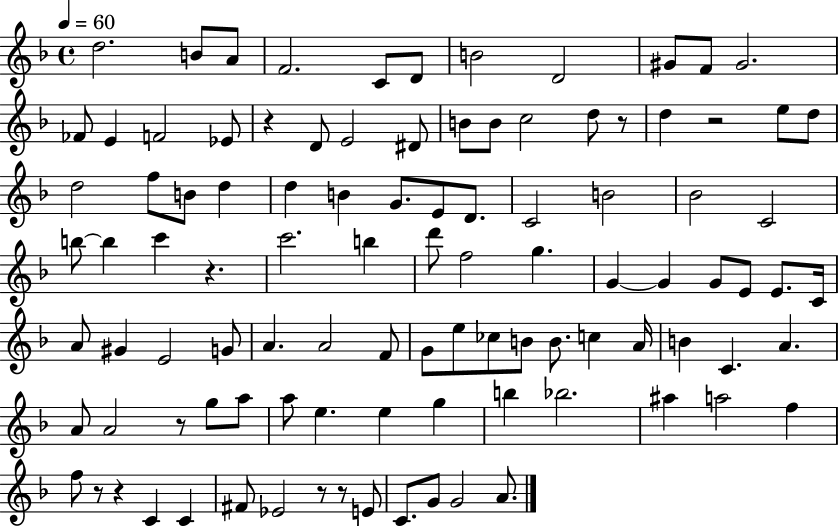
X:1
T:
M:C
L:1/8
Q:1/4=60
K:F
d6 =B A | F6 C D | =B4 D4 | ^G F ^G6 |
_F E2 =F4 _E | z2 D E4 ^D | =B =B c4 d z | d2 z4 e d |
d4 f =B d2 | d2 =B2 G3/2 E D3/2 | C4 =B4 | B4 C4 |
=b- =b2 c'2 z3 | c'6 =b2 | d' f4 g3 | G2- G2 G E E3/2 C/2 |
A ^G2 E4 =G | A3 A4 F | G e _c =B =B3/2 =c2 A/2 | =B2 C3 A3 |
A A4 z g a | a e3 e2 g2 | =b2 _b6 | ^a2 =a4 f2 |
f z z2 C2 C2 | ^F _E4 z z =E | C3/2 G G4 A3/2 |]